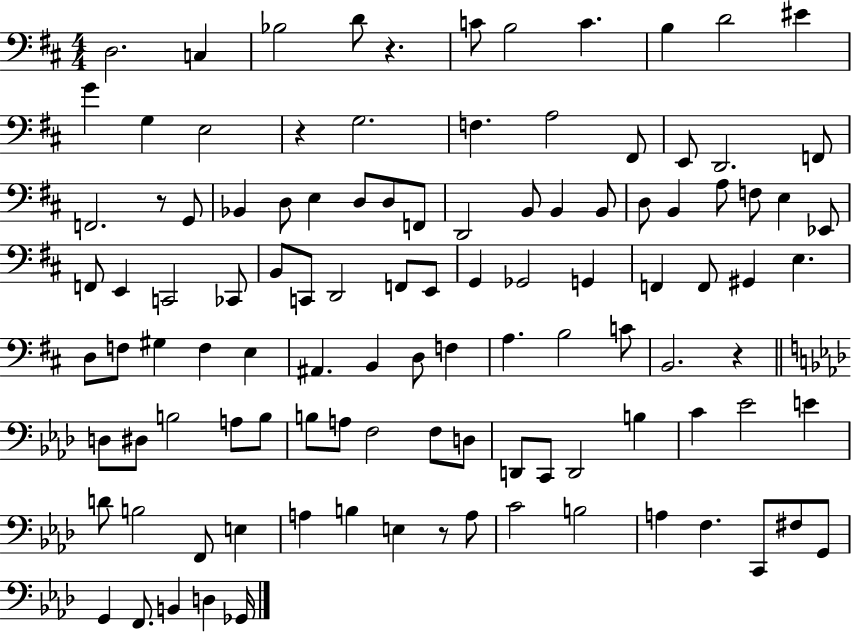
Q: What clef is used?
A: bass